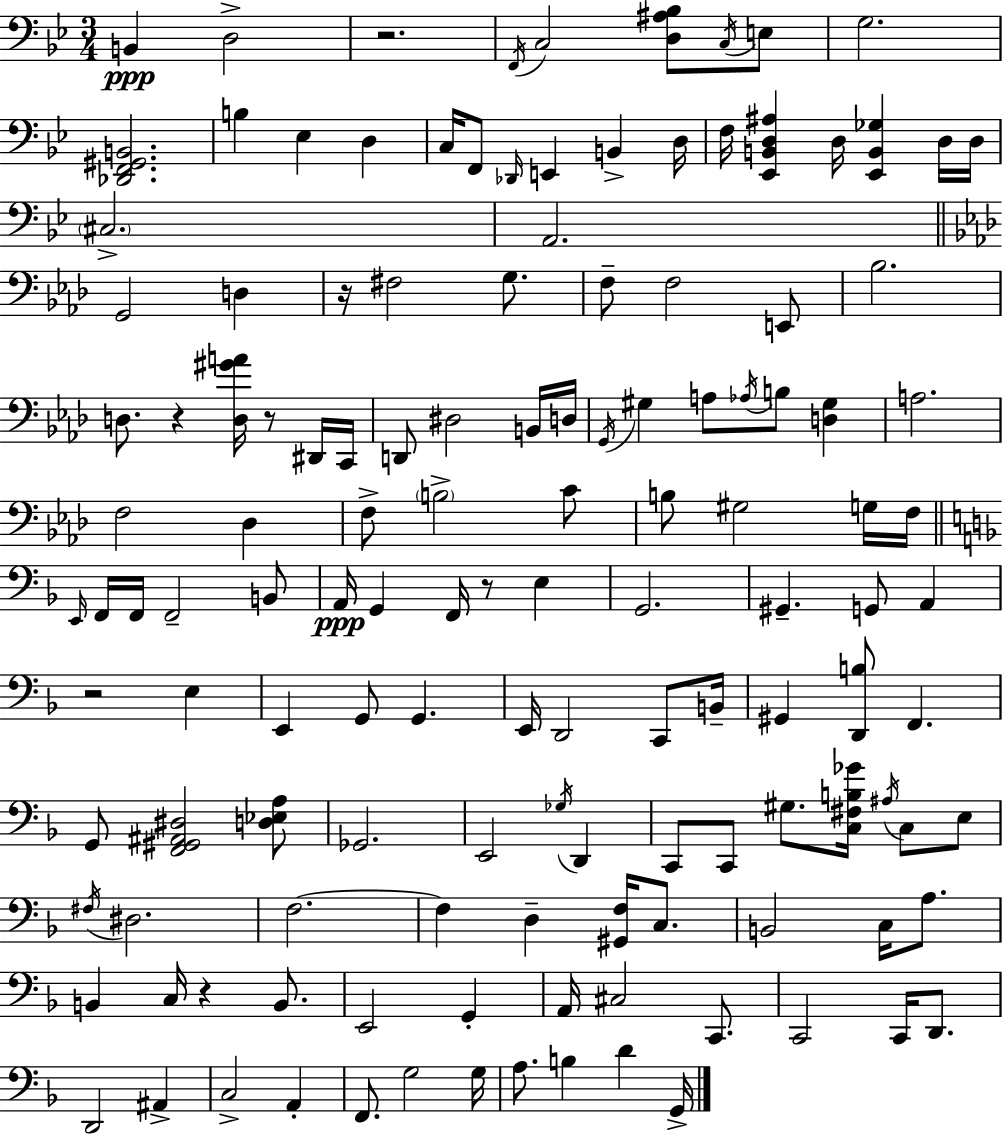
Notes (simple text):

B2/q D3/h R/h. {F2/s} C3/h [D3,A#3,Bb3]/e {C3/s} E3/e G3/h. [Db2,F2,G#2,B2]/h. B3/q Eb3/q D3/q C3/s F2/e {Db2/s} E2/q B2/q D3/s F3/s [Eb2,B2,D3,A#3]/q D3/s [Eb2,B2,Gb3]/q D3/s D3/s C#3/h. A2/h. G2/h D3/q R/s F#3/h G3/e. F3/e F3/h E2/e Bb3/h. D3/e. R/q [D3,G#4,A4]/s R/e D#2/s C2/s D2/e D#3/h B2/s D3/s {G2/s} G#3/q A3/e {Ab3/s} B3/e [D3,G#3]/q A3/h. F3/h Db3/q F3/e B3/h C4/e B3/e G#3/h G3/s F3/s {E2/s} F2/s F2/s F2/h B2/e A2/s G2/q F2/s R/e E3/q G2/h. G#2/q. G2/e A2/q R/h E3/q E2/q G2/e G2/q. E2/s D2/h C2/e B2/s G#2/q [D2,B3]/e F2/q. G2/e [F2,G#2,A#2,D#3]/h [D3,Eb3,A3]/e Gb2/h. E2/h {Gb3/s} D2/q C2/e C2/e G#3/e. [C3,F#3,B3,Gb4]/s {A#3/s} C3/e E3/e {F#3/s} D#3/h. F3/h. F3/q D3/q [G#2,F3]/s C3/e. B2/h C3/s A3/e. B2/q C3/s R/q B2/e. E2/h G2/q A2/s C#3/h C2/e. C2/h C2/s D2/e. D2/h A#2/q C3/h A2/q F2/e. G3/h G3/s A3/e. B3/q D4/q G2/s